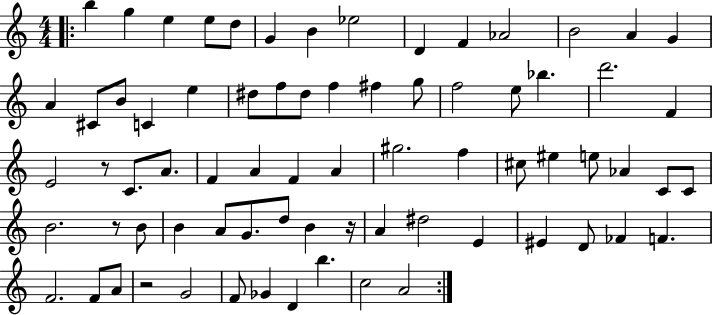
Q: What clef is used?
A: treble